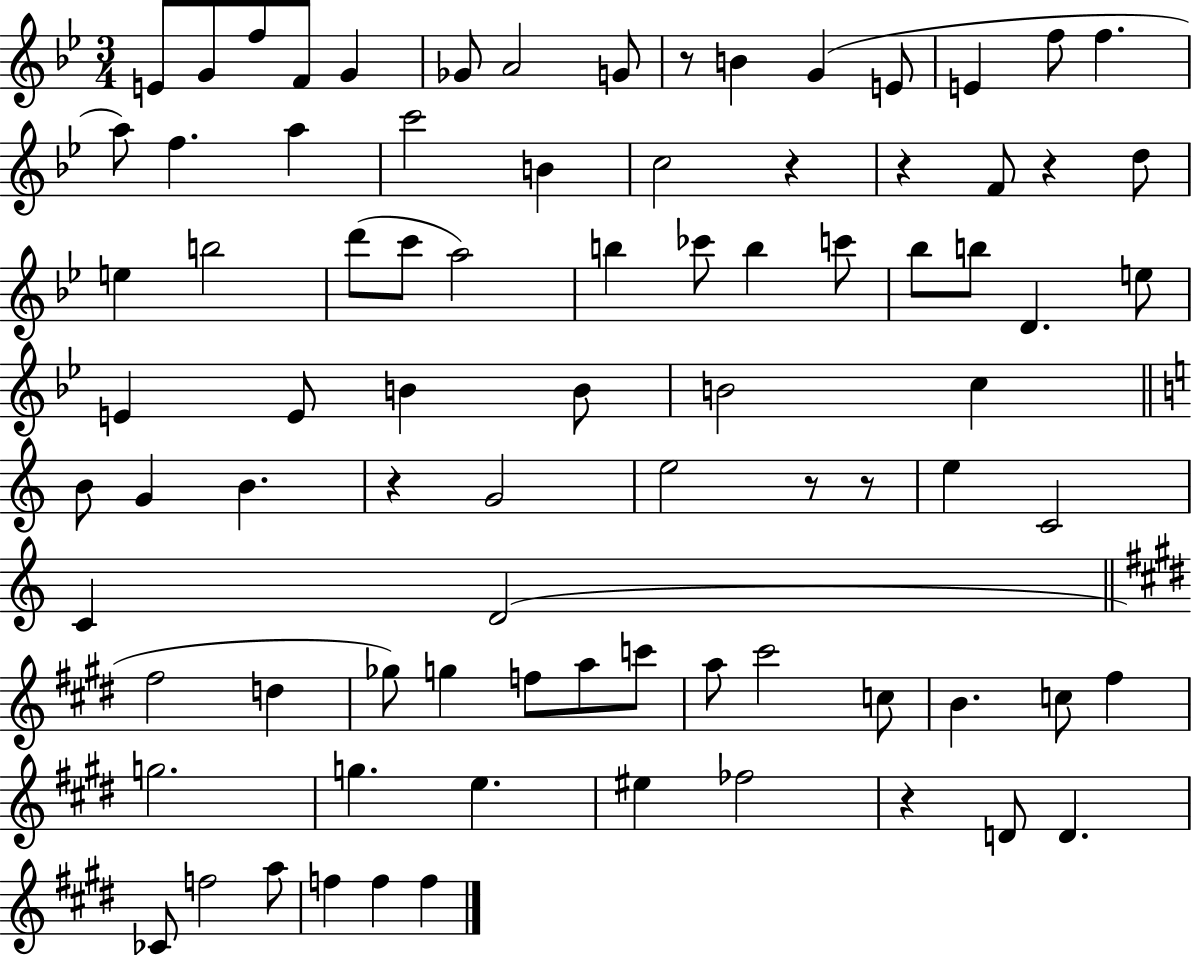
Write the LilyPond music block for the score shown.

{
  \clef treble
  \numericTimeSignature
  \time 3/4
  \key bes \major
  e'8 g'8 f''8 f'8 g'4 | ges'8 a'2 g'8 | r8 b'4 g'4( e'8 | e'4 f''8 f''4. | \break a''8) f''4. a''4 | c'''2 b'4 | c''2 r4 | r4 f'8 r4 d''8 | \break e''4 b''2 | d'''8( c'''8 a''2) | b''4 ces'''8 b''4 c'''8 | bes''8 b''8 d'4. e''8 | \break e'4 e'8 b'4 b'8 | b'2 c''4 | \bar "||" \break \key c \major b'8 g'4 b'4. | r4 g'2 | e''2 r8 r8 | e''4 c'2 | \break c'4 d'2( | \bar "||" \break \key e \major fis''2 d''4 | ges''8) g''4 f''8 a''8 c'''8 | a''8 cis'''2 c''8 | b'4. c''8 fis''4 | \break g''2. | g''4. e''4. | eis''4 fes''2 | r4 d'8 d'4. | \break ces'8 f''2 a''8 | f''4 f''4 f''4 | \bar "|."
}